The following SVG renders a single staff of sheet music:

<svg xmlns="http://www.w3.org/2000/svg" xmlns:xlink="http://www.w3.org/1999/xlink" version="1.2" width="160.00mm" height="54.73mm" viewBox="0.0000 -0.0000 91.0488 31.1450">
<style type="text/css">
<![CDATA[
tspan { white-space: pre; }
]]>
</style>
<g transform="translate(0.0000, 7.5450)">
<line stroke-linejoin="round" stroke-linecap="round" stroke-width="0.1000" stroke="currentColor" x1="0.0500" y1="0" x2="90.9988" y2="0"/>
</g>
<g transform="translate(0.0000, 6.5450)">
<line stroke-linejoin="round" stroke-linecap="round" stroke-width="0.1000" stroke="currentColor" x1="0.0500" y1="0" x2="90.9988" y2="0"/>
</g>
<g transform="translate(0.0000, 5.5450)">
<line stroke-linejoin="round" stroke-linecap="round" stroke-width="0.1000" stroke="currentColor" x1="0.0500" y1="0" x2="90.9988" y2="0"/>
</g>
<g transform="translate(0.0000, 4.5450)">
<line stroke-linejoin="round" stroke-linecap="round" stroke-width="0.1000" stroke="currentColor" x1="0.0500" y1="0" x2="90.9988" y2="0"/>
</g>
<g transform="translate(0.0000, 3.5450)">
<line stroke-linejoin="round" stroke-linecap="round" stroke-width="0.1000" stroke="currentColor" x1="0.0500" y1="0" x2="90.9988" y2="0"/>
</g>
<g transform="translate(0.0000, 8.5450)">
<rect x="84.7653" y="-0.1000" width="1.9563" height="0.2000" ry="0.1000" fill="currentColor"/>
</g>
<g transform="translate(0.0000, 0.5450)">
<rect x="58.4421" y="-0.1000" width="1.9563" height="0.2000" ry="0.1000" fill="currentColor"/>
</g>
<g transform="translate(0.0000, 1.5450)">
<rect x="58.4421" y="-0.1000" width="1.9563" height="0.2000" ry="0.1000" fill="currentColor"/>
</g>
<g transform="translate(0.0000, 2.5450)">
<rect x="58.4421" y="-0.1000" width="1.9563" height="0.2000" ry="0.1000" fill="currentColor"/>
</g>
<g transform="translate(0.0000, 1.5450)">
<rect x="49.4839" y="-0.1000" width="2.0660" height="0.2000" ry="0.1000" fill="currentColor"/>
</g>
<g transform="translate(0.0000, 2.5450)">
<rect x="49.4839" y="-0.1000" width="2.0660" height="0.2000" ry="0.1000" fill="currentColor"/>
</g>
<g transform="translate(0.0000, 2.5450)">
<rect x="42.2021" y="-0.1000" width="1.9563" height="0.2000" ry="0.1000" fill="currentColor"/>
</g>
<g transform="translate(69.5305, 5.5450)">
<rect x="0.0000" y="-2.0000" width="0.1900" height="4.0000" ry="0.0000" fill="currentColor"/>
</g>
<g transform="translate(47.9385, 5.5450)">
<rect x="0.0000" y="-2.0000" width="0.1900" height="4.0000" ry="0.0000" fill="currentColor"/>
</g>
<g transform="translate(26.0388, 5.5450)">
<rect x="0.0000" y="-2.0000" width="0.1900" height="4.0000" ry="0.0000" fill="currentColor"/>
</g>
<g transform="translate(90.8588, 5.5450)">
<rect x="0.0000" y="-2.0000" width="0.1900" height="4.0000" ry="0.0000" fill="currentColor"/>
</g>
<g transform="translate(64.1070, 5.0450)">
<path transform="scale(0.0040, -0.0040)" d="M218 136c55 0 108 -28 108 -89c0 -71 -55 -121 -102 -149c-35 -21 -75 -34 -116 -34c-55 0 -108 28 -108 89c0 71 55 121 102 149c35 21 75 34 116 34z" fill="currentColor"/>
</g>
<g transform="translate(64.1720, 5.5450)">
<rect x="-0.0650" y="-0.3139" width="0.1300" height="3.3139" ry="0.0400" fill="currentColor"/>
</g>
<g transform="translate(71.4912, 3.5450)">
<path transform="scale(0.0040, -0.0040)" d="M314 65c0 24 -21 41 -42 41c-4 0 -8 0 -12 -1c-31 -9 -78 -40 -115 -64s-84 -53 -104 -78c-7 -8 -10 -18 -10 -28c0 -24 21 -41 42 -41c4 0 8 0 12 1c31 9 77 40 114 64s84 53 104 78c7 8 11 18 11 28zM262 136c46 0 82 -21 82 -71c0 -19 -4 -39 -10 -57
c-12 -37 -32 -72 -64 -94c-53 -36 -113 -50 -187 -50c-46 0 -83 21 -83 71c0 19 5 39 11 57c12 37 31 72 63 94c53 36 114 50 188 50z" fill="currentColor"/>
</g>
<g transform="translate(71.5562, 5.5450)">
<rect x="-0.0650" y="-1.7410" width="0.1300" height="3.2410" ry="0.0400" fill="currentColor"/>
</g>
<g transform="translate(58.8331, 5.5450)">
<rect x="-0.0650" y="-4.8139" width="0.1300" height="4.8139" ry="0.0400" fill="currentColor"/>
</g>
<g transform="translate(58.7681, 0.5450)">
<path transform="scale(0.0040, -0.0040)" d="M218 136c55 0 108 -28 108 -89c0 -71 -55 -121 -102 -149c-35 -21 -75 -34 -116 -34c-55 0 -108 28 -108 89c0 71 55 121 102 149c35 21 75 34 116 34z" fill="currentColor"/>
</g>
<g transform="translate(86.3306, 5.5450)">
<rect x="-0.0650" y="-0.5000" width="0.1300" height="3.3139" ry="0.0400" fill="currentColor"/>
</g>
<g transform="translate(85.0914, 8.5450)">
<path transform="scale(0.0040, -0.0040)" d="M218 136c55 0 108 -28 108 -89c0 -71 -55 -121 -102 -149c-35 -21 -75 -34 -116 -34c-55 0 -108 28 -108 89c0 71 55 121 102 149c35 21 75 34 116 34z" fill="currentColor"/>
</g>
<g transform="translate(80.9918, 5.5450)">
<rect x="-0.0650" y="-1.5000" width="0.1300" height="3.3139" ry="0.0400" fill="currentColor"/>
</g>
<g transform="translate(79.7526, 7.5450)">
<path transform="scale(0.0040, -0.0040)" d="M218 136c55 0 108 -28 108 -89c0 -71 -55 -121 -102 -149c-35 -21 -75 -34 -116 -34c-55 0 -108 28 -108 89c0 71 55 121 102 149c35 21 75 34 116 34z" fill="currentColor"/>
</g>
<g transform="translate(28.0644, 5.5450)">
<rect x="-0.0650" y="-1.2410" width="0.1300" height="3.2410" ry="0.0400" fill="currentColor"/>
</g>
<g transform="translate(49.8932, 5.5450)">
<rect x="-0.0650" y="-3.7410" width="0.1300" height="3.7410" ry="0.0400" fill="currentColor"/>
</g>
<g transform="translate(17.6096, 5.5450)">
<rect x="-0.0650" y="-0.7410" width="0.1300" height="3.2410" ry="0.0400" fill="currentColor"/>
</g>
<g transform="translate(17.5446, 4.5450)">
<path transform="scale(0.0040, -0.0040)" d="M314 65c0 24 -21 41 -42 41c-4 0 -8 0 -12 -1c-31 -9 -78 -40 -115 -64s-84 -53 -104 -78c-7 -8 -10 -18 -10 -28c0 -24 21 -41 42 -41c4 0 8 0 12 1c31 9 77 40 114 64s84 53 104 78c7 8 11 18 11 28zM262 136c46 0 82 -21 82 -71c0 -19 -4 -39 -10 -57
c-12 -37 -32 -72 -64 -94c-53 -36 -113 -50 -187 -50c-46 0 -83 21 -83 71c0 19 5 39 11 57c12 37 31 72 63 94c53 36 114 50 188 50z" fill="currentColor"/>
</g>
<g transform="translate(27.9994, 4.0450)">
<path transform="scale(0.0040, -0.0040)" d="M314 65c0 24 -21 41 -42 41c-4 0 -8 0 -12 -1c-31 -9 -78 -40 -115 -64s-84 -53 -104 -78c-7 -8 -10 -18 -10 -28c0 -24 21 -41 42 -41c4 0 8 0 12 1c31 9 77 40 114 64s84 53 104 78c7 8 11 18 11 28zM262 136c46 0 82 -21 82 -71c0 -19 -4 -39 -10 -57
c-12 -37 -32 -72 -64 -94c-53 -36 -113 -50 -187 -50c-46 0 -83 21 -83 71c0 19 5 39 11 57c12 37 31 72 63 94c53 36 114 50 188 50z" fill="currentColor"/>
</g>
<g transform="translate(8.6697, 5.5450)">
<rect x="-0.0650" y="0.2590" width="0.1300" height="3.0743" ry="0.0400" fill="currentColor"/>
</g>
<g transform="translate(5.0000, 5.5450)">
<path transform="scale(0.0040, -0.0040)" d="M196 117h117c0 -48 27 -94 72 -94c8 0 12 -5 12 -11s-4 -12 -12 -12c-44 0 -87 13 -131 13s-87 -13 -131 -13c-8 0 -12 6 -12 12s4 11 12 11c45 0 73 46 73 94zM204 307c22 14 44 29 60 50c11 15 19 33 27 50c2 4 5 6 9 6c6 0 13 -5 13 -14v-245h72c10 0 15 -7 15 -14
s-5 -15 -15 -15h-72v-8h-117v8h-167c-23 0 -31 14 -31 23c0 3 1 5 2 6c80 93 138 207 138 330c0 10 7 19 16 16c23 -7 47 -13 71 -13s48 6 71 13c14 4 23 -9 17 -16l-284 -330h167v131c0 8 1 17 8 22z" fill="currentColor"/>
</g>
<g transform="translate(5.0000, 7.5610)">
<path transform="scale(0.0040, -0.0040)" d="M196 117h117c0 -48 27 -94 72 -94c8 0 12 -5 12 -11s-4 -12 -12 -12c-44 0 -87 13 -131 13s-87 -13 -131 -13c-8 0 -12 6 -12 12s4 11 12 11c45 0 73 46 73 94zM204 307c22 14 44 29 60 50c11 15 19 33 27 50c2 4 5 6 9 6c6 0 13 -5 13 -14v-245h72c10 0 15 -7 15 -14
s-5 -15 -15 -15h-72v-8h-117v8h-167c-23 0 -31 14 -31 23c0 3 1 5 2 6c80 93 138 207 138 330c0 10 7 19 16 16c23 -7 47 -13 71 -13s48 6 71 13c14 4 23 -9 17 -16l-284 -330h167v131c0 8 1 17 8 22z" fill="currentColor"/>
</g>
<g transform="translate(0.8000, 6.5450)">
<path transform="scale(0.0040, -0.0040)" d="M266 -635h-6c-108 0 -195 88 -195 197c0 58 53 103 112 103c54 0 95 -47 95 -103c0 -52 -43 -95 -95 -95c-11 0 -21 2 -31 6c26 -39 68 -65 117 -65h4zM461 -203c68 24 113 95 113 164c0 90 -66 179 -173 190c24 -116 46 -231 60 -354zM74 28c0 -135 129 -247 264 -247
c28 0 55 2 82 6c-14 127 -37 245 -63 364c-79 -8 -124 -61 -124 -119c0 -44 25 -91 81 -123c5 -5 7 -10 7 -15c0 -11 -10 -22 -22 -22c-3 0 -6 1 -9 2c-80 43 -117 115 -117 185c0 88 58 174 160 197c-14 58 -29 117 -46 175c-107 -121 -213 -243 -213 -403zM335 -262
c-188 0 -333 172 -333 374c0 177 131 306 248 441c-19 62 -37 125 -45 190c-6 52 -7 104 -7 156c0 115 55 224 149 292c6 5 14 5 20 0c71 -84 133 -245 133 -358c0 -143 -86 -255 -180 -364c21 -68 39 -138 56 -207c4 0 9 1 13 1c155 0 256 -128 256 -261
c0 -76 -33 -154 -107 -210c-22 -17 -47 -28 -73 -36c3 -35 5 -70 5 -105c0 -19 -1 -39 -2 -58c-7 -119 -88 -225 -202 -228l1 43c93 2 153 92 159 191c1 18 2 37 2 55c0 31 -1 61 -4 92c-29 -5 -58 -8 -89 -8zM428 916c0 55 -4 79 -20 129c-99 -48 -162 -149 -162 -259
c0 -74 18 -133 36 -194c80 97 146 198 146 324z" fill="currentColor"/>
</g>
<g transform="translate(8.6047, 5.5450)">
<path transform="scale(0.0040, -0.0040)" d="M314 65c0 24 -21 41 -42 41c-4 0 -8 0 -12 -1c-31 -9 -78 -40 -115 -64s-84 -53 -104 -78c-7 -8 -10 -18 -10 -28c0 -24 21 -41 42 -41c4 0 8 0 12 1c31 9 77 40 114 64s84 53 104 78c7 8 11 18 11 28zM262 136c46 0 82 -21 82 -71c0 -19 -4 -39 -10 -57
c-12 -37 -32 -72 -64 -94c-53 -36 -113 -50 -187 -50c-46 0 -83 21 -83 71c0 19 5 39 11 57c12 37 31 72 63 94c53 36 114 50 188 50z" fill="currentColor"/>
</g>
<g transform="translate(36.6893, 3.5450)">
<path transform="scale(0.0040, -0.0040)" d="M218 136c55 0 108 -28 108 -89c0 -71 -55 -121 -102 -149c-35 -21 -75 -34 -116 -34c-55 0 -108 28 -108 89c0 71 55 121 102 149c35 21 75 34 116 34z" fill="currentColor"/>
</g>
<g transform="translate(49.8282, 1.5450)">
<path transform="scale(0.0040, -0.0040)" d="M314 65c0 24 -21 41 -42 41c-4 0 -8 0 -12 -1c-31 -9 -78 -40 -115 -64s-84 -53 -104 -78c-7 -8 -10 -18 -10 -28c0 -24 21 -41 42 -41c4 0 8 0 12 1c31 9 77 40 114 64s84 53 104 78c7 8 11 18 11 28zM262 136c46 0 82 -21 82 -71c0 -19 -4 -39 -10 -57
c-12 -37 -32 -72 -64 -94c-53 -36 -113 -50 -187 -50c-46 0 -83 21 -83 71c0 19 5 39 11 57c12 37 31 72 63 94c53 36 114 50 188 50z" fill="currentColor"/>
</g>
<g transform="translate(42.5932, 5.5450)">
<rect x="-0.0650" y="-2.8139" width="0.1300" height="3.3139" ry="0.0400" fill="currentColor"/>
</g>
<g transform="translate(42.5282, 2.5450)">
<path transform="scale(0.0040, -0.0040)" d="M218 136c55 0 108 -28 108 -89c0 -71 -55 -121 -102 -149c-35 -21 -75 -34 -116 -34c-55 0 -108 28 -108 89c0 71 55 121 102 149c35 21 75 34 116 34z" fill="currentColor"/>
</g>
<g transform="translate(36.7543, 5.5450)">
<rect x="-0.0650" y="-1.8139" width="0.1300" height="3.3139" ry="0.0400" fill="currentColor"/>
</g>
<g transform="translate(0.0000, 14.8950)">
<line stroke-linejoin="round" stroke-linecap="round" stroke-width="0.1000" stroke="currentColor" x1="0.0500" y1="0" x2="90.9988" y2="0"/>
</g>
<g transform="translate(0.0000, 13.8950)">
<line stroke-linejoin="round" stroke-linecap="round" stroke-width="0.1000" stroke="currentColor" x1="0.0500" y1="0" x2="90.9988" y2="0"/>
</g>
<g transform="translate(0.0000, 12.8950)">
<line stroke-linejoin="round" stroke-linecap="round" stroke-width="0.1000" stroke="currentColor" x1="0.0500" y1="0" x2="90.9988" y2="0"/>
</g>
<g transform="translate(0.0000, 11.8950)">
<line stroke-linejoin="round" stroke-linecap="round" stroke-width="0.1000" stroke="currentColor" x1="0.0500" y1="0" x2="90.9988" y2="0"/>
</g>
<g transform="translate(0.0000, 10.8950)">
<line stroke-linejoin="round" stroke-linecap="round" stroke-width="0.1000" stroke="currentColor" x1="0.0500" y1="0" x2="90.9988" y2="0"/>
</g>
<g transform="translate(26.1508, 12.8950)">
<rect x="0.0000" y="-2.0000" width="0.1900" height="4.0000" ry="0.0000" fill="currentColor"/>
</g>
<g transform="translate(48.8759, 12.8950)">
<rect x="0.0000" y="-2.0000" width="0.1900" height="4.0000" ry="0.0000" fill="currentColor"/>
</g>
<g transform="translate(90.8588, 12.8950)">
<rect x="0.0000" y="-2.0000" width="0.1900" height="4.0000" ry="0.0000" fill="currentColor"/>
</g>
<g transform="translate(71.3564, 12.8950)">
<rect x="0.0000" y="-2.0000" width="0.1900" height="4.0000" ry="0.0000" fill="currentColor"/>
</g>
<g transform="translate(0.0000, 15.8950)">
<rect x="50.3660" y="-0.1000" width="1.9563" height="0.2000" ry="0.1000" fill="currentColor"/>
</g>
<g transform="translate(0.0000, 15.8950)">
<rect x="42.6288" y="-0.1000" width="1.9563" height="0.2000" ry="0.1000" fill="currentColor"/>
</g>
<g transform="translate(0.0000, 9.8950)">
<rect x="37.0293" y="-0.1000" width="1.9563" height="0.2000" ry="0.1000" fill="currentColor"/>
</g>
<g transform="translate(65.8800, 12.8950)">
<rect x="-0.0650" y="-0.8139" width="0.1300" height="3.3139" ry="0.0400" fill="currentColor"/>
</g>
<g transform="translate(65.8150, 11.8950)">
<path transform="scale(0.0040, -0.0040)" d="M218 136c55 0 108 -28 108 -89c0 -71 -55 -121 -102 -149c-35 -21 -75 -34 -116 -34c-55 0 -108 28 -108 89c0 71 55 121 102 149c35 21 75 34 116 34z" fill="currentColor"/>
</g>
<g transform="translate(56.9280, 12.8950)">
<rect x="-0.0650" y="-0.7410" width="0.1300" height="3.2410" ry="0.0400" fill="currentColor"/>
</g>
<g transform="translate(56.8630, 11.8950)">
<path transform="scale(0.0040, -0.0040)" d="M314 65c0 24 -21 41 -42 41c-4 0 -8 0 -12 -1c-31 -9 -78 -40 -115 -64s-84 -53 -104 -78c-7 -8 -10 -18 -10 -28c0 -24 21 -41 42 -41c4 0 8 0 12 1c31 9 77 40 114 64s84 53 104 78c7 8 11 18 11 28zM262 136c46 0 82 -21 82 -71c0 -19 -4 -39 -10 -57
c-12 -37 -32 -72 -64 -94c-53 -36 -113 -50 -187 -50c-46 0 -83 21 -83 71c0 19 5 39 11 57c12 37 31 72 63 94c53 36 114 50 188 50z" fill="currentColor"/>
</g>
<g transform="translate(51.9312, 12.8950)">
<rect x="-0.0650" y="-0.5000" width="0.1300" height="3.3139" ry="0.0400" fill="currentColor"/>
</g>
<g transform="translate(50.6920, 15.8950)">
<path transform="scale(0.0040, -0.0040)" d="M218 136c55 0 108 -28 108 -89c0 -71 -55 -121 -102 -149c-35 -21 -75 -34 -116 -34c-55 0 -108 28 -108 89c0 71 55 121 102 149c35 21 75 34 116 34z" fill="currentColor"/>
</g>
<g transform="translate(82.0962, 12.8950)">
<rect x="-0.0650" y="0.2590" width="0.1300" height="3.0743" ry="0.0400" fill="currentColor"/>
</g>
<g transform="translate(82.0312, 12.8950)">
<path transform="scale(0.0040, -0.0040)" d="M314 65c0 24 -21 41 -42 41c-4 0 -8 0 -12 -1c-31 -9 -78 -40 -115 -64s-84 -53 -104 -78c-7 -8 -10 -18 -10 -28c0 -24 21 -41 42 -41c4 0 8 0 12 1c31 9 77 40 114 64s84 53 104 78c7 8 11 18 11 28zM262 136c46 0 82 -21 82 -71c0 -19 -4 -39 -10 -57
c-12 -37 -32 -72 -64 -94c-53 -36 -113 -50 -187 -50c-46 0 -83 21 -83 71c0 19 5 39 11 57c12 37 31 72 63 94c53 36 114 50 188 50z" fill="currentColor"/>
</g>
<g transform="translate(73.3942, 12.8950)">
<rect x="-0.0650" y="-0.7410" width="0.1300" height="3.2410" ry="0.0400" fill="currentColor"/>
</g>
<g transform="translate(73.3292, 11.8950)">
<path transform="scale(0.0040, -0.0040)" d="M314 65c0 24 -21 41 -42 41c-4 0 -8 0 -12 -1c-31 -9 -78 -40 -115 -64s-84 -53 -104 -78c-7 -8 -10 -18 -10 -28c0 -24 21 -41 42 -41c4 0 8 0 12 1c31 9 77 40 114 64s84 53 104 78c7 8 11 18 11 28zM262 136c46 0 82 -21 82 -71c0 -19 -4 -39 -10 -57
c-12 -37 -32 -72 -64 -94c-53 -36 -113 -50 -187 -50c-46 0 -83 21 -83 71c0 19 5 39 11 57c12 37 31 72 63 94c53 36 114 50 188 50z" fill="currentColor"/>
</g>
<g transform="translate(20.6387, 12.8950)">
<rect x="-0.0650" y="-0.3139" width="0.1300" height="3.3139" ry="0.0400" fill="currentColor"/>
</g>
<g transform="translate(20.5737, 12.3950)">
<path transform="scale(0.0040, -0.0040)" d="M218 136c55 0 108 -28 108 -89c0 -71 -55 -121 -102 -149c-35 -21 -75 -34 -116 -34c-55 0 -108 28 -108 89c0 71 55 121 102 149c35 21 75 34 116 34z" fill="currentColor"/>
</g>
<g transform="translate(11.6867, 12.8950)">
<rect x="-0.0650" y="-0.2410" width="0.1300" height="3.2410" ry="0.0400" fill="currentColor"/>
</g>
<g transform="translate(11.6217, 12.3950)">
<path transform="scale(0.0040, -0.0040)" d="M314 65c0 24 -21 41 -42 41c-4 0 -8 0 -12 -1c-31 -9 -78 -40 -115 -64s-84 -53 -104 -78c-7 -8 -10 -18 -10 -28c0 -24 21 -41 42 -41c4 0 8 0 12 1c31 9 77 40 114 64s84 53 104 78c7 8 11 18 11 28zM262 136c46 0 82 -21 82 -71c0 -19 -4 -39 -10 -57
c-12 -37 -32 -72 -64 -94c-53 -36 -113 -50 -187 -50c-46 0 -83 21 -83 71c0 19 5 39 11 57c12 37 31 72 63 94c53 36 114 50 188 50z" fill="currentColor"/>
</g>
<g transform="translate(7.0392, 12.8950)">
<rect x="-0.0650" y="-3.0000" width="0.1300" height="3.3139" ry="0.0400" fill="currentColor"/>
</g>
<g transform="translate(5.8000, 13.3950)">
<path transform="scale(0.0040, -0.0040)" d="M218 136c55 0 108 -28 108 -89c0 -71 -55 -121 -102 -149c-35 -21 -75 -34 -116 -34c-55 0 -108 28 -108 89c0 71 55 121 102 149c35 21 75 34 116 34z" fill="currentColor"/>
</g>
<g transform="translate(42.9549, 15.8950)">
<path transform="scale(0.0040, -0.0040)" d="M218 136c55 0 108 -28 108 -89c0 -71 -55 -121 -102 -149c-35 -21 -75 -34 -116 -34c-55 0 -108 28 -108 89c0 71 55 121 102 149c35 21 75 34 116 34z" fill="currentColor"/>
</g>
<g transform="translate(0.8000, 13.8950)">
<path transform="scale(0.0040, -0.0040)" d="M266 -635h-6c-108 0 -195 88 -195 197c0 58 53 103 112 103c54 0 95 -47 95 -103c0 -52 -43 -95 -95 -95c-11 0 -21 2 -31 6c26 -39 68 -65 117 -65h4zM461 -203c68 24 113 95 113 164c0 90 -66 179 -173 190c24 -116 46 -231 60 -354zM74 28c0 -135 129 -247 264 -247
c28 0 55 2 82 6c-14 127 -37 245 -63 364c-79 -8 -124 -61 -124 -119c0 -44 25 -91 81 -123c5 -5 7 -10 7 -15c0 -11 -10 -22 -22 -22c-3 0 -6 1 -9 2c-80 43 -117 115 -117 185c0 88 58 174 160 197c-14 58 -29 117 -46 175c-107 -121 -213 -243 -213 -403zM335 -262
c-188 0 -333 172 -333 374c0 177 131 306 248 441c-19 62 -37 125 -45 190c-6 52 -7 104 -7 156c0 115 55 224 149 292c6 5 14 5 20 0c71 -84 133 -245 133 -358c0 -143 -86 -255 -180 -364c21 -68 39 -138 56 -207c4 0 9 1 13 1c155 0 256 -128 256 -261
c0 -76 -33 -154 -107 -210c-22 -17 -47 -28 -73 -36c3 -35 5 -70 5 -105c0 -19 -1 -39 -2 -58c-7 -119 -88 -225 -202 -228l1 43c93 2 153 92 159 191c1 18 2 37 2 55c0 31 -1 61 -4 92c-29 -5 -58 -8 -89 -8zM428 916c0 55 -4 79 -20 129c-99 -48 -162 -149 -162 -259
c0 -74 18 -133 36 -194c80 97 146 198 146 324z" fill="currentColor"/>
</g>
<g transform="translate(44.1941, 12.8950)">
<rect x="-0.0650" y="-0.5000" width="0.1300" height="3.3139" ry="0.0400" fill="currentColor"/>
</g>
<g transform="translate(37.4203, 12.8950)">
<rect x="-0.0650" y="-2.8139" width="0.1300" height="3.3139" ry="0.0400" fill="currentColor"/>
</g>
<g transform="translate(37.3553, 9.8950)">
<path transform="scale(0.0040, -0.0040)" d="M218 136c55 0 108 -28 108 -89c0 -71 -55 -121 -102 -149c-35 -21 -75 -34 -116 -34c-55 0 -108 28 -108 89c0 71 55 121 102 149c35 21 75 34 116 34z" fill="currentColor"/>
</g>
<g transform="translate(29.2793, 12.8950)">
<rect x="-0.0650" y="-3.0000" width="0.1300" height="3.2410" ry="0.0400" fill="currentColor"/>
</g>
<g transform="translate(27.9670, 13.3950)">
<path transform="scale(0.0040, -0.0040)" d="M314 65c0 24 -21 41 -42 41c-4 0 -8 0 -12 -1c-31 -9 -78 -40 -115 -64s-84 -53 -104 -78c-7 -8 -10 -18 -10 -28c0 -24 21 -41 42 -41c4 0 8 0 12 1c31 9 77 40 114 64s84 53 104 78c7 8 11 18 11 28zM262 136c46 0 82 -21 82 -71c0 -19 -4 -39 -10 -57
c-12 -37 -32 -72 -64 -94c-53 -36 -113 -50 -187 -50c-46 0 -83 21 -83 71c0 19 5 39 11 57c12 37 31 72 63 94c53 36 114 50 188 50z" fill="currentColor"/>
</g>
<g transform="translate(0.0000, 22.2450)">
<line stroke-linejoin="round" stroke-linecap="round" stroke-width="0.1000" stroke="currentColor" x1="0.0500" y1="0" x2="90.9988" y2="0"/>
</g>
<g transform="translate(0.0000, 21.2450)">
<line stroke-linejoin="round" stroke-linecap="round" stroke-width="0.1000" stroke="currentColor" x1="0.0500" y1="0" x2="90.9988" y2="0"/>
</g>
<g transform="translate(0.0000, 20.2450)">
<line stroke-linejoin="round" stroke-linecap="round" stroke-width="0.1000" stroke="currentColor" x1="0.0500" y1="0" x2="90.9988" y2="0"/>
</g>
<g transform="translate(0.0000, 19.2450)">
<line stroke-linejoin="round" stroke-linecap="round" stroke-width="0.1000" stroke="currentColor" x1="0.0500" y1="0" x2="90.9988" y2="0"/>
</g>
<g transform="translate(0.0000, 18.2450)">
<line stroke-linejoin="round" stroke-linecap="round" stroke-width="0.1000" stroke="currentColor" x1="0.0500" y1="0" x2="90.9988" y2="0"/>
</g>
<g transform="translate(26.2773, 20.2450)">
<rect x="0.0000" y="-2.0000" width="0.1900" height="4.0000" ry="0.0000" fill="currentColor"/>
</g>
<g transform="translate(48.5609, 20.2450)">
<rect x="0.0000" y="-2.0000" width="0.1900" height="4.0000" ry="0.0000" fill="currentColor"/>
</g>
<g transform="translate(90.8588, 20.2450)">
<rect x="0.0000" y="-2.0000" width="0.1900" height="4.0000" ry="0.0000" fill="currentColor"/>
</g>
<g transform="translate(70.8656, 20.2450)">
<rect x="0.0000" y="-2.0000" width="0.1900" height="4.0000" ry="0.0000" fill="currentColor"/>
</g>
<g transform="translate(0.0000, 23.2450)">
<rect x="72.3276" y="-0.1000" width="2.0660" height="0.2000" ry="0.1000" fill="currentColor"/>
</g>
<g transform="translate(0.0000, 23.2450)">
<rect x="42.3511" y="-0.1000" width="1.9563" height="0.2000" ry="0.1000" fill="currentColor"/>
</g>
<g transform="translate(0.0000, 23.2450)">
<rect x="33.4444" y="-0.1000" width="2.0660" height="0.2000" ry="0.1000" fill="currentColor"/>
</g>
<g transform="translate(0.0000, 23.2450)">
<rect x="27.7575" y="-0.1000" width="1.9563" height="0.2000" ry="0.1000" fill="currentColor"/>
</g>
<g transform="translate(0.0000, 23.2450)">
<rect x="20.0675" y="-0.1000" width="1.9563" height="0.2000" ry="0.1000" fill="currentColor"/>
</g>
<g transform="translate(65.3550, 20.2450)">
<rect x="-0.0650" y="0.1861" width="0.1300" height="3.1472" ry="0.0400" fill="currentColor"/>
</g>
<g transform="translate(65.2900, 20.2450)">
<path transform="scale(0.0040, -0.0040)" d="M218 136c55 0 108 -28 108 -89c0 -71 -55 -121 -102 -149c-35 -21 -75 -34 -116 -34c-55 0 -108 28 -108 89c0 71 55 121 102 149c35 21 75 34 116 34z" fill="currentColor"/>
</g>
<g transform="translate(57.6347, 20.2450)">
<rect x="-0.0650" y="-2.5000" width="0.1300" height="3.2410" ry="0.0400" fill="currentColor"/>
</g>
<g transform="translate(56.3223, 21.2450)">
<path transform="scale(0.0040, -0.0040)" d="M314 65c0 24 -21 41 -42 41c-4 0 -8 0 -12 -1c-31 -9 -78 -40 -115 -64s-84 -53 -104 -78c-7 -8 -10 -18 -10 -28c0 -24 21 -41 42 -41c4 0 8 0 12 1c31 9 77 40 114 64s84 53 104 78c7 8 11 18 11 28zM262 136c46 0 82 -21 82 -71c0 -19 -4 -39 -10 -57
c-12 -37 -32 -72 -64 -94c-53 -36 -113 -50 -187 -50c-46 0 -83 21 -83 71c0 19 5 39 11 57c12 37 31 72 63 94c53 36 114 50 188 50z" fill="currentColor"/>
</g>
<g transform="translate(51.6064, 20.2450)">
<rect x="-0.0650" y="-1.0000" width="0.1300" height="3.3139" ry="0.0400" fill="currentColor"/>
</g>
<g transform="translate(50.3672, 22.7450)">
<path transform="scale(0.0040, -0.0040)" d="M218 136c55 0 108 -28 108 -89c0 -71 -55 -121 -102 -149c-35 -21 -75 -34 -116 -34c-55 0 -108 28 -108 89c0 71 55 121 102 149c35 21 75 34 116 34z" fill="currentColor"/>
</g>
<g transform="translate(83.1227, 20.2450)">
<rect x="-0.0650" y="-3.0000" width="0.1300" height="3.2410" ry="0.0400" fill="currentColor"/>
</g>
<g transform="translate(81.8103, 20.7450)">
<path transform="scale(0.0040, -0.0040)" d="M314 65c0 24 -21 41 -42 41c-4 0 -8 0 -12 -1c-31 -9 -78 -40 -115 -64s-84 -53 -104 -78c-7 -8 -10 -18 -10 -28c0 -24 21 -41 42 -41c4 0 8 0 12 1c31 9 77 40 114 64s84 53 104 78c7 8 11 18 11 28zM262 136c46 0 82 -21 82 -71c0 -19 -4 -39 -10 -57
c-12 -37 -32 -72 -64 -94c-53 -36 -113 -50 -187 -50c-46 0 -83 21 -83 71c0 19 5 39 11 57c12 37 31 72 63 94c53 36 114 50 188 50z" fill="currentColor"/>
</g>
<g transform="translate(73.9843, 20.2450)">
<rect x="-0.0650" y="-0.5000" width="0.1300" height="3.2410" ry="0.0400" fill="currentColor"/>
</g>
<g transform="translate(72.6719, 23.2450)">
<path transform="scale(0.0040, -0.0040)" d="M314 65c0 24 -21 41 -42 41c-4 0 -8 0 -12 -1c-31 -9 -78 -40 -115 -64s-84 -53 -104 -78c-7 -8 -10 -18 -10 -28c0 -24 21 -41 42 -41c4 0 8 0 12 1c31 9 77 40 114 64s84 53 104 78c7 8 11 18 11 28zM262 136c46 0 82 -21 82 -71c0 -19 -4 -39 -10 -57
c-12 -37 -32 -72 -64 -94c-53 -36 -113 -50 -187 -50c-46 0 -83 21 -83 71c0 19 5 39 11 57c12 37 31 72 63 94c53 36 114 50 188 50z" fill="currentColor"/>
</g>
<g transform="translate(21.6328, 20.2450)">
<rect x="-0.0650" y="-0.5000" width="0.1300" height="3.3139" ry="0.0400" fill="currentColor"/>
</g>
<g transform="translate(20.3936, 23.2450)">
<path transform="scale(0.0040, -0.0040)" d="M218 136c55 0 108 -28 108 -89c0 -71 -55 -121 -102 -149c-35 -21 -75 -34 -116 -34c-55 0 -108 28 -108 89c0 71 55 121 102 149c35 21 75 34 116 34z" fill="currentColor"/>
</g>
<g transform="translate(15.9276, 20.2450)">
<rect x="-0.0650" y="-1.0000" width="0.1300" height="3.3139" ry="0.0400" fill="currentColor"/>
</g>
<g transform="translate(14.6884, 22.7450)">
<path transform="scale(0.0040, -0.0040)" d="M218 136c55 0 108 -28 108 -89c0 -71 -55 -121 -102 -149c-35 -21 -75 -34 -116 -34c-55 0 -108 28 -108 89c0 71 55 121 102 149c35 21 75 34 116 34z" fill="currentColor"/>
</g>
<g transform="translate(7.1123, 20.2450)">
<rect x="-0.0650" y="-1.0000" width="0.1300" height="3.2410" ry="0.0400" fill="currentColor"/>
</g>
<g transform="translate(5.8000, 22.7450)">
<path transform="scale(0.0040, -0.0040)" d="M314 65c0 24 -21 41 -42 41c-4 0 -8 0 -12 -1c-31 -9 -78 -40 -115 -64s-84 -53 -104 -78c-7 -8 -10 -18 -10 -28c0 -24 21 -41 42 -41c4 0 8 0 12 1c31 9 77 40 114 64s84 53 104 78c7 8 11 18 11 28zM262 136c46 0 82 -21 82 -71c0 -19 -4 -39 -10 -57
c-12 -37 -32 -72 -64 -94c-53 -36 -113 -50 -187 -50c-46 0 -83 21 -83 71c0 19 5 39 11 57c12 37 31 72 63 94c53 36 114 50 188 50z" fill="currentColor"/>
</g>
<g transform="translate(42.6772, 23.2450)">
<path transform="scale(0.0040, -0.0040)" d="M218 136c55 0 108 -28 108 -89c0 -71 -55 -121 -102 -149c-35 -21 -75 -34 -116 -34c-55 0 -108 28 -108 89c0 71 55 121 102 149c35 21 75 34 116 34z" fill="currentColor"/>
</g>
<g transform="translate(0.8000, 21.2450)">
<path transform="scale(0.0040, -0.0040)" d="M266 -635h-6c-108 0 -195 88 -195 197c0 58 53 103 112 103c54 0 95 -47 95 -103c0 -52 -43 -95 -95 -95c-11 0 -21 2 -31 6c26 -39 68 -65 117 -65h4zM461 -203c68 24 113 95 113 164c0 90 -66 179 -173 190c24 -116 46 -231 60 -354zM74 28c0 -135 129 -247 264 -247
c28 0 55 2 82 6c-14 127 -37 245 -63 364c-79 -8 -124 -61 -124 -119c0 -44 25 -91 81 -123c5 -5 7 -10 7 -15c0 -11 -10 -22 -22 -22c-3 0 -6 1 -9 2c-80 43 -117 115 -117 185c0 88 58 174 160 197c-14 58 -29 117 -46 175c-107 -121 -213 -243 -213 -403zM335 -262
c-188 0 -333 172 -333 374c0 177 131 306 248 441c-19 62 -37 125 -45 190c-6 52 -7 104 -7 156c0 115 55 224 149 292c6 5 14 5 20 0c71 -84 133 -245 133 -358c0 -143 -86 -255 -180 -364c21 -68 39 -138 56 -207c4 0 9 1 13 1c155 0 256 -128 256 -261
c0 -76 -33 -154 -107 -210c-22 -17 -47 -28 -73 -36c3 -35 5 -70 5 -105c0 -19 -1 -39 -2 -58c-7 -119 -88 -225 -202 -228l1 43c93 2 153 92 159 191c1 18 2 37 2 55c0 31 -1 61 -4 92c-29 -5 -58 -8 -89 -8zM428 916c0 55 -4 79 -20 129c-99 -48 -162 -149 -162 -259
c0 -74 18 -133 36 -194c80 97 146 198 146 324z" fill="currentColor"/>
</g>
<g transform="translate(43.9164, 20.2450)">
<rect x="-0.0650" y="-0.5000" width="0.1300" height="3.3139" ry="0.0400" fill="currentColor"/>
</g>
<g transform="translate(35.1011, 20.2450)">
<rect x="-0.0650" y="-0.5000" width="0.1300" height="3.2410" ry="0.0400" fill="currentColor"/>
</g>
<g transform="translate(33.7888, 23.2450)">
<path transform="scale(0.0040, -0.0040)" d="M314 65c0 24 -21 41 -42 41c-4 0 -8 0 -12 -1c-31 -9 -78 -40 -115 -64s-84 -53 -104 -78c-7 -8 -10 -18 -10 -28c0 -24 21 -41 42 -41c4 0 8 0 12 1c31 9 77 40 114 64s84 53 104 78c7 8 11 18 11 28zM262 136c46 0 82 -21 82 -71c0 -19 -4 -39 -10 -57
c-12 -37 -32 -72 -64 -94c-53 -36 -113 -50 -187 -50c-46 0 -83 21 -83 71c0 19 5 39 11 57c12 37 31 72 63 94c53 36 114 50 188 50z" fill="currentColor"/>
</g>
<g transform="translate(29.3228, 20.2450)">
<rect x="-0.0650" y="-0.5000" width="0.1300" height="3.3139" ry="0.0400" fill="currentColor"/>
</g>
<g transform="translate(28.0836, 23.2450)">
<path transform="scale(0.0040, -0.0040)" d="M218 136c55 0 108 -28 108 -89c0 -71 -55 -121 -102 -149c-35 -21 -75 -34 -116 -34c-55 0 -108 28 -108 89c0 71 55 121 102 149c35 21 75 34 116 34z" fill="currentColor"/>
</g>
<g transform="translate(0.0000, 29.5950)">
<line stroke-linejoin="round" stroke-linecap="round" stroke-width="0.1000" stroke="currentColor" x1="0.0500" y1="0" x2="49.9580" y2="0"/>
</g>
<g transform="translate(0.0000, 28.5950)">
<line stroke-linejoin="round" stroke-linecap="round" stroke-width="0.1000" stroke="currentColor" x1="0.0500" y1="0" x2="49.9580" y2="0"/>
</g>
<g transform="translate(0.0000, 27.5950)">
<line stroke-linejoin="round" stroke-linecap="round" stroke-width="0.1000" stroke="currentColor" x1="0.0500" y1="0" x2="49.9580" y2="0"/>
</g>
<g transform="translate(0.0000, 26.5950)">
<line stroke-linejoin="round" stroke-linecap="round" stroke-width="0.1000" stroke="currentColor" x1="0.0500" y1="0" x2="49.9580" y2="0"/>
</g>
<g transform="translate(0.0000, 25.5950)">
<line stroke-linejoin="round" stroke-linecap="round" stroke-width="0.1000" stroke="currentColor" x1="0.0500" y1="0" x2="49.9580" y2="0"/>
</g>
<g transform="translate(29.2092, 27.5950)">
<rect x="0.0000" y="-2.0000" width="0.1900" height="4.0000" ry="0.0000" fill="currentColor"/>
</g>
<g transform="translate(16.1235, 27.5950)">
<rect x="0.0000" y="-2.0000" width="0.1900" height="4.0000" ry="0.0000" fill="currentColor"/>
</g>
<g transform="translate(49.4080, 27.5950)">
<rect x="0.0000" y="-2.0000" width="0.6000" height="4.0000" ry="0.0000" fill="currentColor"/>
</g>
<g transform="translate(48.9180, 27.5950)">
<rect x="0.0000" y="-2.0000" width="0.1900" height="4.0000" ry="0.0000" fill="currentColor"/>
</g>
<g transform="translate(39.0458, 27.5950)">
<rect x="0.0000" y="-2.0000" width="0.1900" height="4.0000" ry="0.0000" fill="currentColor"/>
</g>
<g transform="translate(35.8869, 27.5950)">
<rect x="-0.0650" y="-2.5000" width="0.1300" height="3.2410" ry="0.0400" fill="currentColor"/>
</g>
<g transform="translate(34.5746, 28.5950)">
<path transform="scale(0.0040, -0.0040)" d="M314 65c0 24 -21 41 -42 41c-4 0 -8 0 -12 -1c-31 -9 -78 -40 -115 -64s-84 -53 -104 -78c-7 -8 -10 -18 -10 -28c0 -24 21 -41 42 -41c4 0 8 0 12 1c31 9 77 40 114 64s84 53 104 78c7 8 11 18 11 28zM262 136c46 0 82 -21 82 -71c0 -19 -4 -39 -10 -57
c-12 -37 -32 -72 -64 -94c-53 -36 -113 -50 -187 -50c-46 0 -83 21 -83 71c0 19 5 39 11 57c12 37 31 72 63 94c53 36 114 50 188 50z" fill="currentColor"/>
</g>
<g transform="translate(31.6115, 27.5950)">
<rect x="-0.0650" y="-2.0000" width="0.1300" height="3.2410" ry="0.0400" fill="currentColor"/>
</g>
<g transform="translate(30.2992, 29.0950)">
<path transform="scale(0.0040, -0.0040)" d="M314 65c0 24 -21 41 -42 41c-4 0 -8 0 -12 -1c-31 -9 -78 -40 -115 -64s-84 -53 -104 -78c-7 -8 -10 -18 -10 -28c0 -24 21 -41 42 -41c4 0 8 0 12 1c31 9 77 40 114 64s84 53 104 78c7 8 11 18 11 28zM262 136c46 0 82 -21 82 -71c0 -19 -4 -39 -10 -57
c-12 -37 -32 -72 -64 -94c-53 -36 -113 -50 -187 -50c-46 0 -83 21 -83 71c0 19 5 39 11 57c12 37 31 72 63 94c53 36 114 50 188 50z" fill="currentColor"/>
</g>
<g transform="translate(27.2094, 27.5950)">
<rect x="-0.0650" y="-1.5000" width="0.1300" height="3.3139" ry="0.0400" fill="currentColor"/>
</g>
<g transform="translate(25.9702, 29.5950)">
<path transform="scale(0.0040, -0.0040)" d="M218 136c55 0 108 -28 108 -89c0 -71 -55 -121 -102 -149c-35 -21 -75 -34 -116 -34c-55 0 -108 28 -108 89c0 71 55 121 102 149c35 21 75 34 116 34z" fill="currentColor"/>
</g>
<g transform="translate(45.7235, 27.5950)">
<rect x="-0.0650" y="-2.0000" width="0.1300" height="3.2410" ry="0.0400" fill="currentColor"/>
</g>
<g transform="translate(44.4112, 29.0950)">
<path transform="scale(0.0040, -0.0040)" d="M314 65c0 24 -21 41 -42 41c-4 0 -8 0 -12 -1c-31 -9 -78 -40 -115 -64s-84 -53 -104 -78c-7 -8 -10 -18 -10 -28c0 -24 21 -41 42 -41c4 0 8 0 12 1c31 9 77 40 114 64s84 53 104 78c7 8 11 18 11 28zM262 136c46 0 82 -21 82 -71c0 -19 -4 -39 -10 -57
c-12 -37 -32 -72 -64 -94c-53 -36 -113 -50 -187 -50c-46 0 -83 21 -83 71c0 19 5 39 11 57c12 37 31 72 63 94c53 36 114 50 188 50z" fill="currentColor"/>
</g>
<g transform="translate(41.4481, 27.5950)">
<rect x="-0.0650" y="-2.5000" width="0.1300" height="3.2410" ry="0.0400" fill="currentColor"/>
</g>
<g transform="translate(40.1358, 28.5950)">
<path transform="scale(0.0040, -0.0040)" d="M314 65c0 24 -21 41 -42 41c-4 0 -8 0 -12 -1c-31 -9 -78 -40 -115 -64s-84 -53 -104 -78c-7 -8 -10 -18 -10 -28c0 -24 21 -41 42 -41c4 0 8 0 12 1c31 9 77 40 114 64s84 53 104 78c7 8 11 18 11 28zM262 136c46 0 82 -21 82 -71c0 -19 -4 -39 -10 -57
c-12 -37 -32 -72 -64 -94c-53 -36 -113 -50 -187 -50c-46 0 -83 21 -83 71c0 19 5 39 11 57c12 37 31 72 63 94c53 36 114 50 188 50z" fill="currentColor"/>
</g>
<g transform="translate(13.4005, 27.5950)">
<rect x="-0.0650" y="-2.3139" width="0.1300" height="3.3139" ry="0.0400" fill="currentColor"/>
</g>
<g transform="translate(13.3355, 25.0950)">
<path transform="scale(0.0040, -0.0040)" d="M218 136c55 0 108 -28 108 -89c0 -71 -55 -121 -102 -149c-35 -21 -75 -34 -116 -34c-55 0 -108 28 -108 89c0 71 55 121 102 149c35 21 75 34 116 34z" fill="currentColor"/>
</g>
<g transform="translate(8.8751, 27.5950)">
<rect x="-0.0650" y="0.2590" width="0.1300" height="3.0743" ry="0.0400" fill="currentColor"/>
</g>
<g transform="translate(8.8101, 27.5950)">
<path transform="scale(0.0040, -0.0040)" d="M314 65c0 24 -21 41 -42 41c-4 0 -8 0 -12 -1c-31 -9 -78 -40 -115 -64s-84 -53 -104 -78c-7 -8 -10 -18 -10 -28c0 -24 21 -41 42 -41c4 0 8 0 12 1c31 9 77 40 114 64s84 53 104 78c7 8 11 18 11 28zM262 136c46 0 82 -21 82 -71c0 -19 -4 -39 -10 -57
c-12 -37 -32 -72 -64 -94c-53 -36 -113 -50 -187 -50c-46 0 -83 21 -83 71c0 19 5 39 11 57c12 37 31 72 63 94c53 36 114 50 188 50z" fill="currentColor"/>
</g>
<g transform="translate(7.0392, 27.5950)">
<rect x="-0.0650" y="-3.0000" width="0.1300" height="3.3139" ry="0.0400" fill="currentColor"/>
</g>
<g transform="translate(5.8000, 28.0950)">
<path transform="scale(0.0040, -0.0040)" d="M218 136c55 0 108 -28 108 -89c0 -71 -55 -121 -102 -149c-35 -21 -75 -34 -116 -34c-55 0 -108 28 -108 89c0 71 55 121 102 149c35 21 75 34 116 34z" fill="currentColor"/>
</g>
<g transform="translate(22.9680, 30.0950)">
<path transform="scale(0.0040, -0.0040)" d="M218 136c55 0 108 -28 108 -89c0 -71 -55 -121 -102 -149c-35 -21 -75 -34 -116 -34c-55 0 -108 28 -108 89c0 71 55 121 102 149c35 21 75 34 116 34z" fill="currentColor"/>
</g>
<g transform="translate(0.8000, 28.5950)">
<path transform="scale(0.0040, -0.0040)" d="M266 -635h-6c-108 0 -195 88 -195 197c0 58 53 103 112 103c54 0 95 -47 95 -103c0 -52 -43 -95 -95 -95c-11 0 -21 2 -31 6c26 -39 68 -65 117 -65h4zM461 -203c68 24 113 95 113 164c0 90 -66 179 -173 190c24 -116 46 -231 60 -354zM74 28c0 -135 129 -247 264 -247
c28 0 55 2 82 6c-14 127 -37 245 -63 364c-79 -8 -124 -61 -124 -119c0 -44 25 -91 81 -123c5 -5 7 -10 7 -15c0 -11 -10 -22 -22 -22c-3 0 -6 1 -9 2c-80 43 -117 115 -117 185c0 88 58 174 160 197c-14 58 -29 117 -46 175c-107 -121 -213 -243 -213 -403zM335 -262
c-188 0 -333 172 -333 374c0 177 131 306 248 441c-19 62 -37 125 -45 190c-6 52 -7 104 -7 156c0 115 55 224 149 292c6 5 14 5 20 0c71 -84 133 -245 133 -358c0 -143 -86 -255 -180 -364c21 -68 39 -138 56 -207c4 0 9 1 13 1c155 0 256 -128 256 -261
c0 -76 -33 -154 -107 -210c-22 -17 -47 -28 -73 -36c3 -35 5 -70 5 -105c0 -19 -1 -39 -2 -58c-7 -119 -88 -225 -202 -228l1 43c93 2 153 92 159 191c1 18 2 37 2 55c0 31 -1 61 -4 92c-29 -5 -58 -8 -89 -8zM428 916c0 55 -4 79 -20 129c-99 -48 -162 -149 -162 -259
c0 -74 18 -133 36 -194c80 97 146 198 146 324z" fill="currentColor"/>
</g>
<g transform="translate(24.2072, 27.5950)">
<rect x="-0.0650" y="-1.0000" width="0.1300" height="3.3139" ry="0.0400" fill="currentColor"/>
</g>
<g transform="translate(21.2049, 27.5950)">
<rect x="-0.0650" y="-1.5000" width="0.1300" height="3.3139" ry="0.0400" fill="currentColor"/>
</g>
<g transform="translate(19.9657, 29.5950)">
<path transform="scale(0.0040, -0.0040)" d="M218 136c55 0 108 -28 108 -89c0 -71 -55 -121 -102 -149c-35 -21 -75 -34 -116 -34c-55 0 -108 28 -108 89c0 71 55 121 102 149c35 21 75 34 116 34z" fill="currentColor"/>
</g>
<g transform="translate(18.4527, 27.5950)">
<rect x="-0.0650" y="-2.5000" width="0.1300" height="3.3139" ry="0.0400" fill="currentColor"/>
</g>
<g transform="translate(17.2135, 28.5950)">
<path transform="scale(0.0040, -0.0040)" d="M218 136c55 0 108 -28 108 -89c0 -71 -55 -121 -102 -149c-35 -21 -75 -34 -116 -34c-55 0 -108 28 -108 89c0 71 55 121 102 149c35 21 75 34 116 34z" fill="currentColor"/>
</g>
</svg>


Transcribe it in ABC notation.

X:1
T:
M:4/4
L:1/8
K:C
B4 d4 | e4 f2 a2 | c'4 e'2 c2 | f4 E2 C2 |
A2 c4 c2 | A4 a2 C2 | C2 d4 d2 | d4 B4 |
D4 D2 C2 | C2 C4 C2 | D2 G4 B2 | C4 A4 |
A2 B4 g2 | G2 E2 D2 E2 | F4 G4 | G4 F4 |]